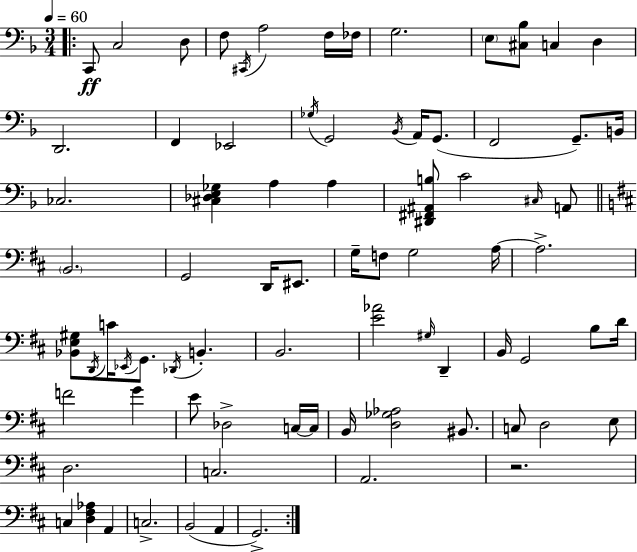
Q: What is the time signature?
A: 3/4